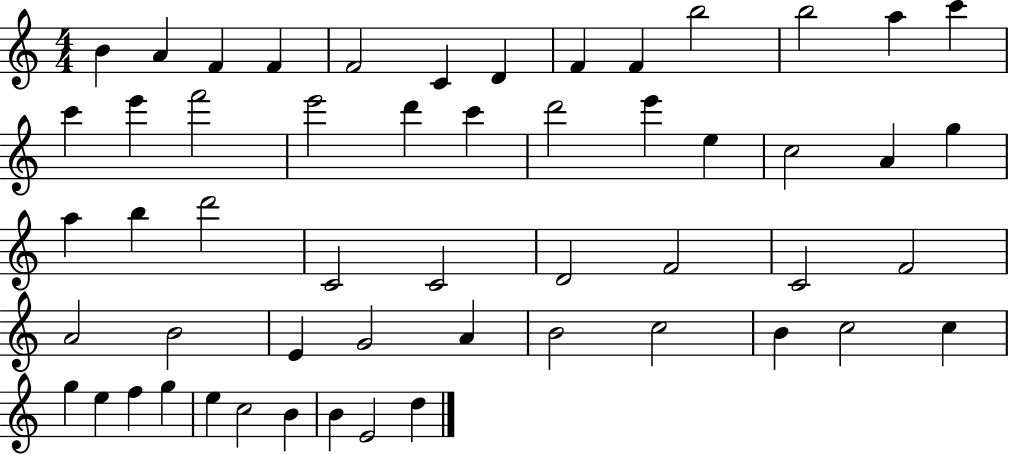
B4/q A4/q F4/q F4/q F4/h C4/q D4/q F4/q F4/q B5/h B5/h A5/q C6/q C6/q E6/q F6/h E6/h D6/q C6/q D6/h E6/q E5/q C5/h A4/q G5/q A5/q B5/q D6/h C4/h C4/h D4/h F4/h C4/h F4/h A4/h B4/h E4/q G4/h A4/q B4/h C5/h B4/q C5/h C5/q G5/q E5/q F5/q G5/q E5/q C5/h B4/q B4/q E4/h D5/q